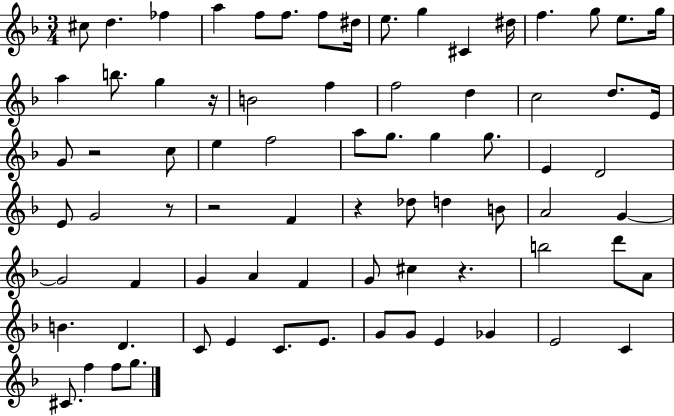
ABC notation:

X:1
T:
M:3/4
L:1/8
K:F
^c d3 _f2 | a2 f f3/2 f ^d/2 | e3/2 g2 ^C2 ^d/2 | f3 g e3/2 g/2 |
a2 =b3/2 g2 z/2 | =B4 f2 | f4 d2 | c4 d3/2 E/2 |
G z4 c | e2 f4 | a g3/2 g2 g3/2 | E2 D4 |
E G4 z | z4 F2 | z2 _d =d2 =B | A4 G2- |
G4 F2 | G2 A2 F2 | G ^c2 z3 | =b4 d' A |
=B3 D3 | C E2 C3/2 E3/2 | G G E2 _G2 | E4 C2 |
^C3/2 f2 f g3/2 |]